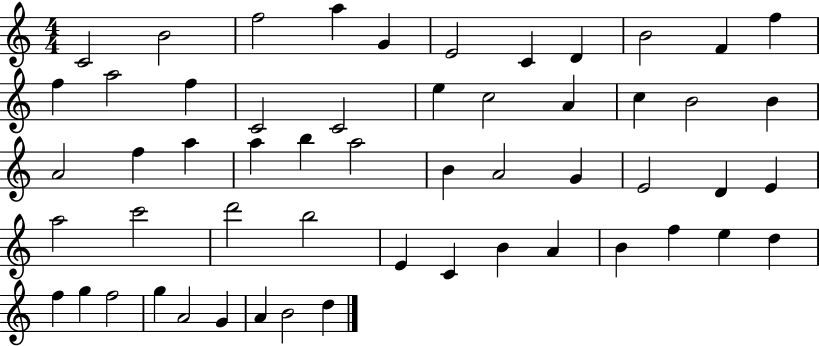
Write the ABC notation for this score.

X:1
T:
M:4/4
L:1/8
K:C
C4 B4 | f4 a2 G2 | E4 C2 D2 | B4 F2 f2 |
f2 a4 f2 | C4 C4 | e2 c4 A2 | c2 B4 B2 |
A4 f2 a2 | a2 b2 a4 | B2 A4 G2 | E4 D2 E2 |
a4 c'4 | d'4 b4 | E2 C2 B2 A2 | B2 f2 e2 d2 |
f2 g2 f4 | g2 A4 G2 | A2 B4 d2 |]